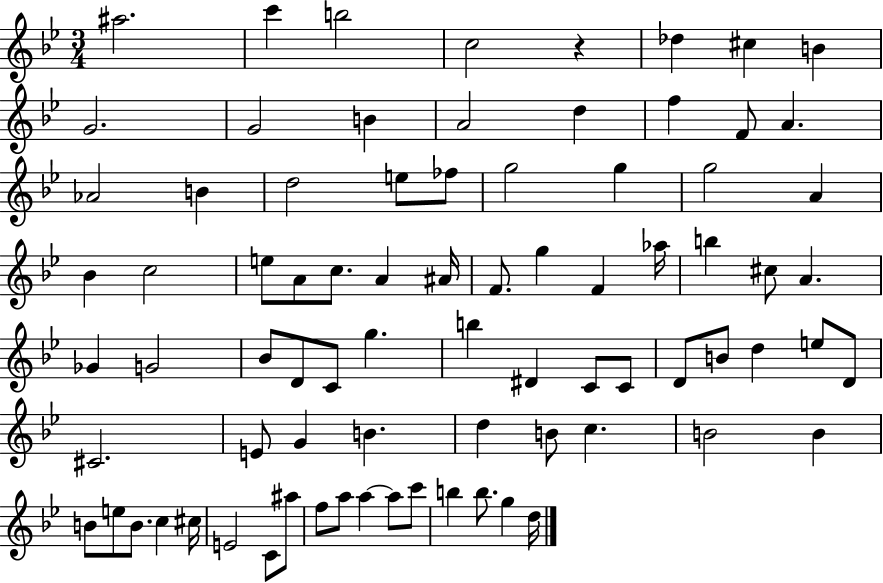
X:1
T:
M:3/4
L:1/8
K:Bb
^a6 | c'2 =b4 | c4 z2 | _d2 ^c2 =B2 |
G6 | G4 =B2 | A4 d2 | f2 F A3 |
_A4 =B2 | d4 =e _f | g4 g2 | g4 A2 |
B2 c4 | =e A c3/2 A2 ^A/2 | F3/2 g2 F2 _a/2 | =b2 ^c A3 |
_G2 =G4 | B D C g3 | =b2 ^D2 C C | D =B d2 =e D |
^C6 | =E G2 =B3 | d2 =B c3 | =B4 =B2 |
=B =e =B3/2 c2 ^c/2 | =E4 C ^a | f a a2- a c' | =b2 =b3/2 g2 d/2 |]